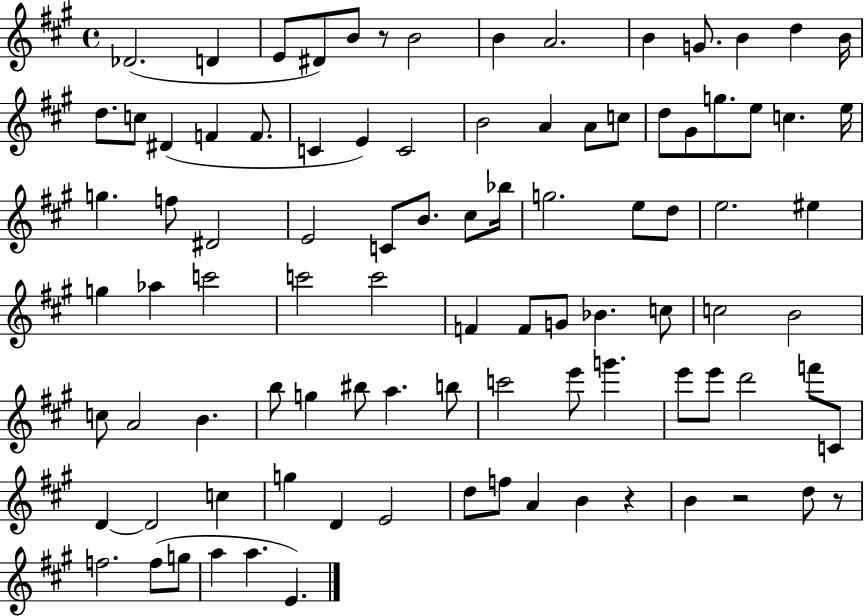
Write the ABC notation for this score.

X:1
T:
M:C
L:1/8
K:A
(_D6 =D2 | E ^D) B z B4 | B2 A6 | B2 =G3/2 B2 d2 B/2 |
d3/2 =c (^D2 =F2 =F3/2 | =C2 E2) =C4 | B4 A2 A =c | d G =g3/2 e =c3 e/2 |
=g3 =f ^D4 | E4 =C B3/2 ^c _b/2 | =g6 e d | e6 ^e2 |
=g2 _a2 =c'4 | =c'4 =c'4 | =F2 =F =G _B3 =c | =c4 B4 |
=c A4 B3 | b =g2 ^b a3 =b | =c'4 e' =g'3 | e' e' d'4 =f' =C |
D2- D4 =c2 | =g2 D2 E4 | d =f A2 B2 z2 | B2 z4 d z |
=f6 (=f =g | a2 a3 E3) |]